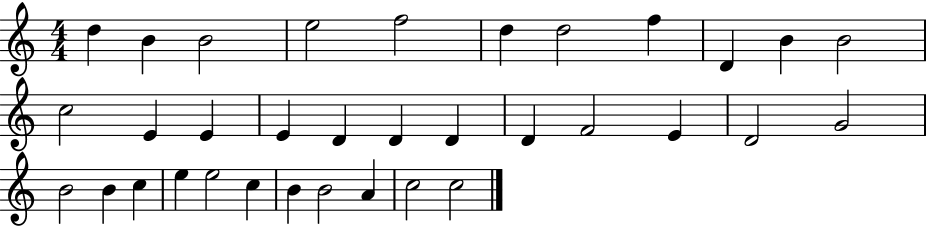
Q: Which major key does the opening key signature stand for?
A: C major